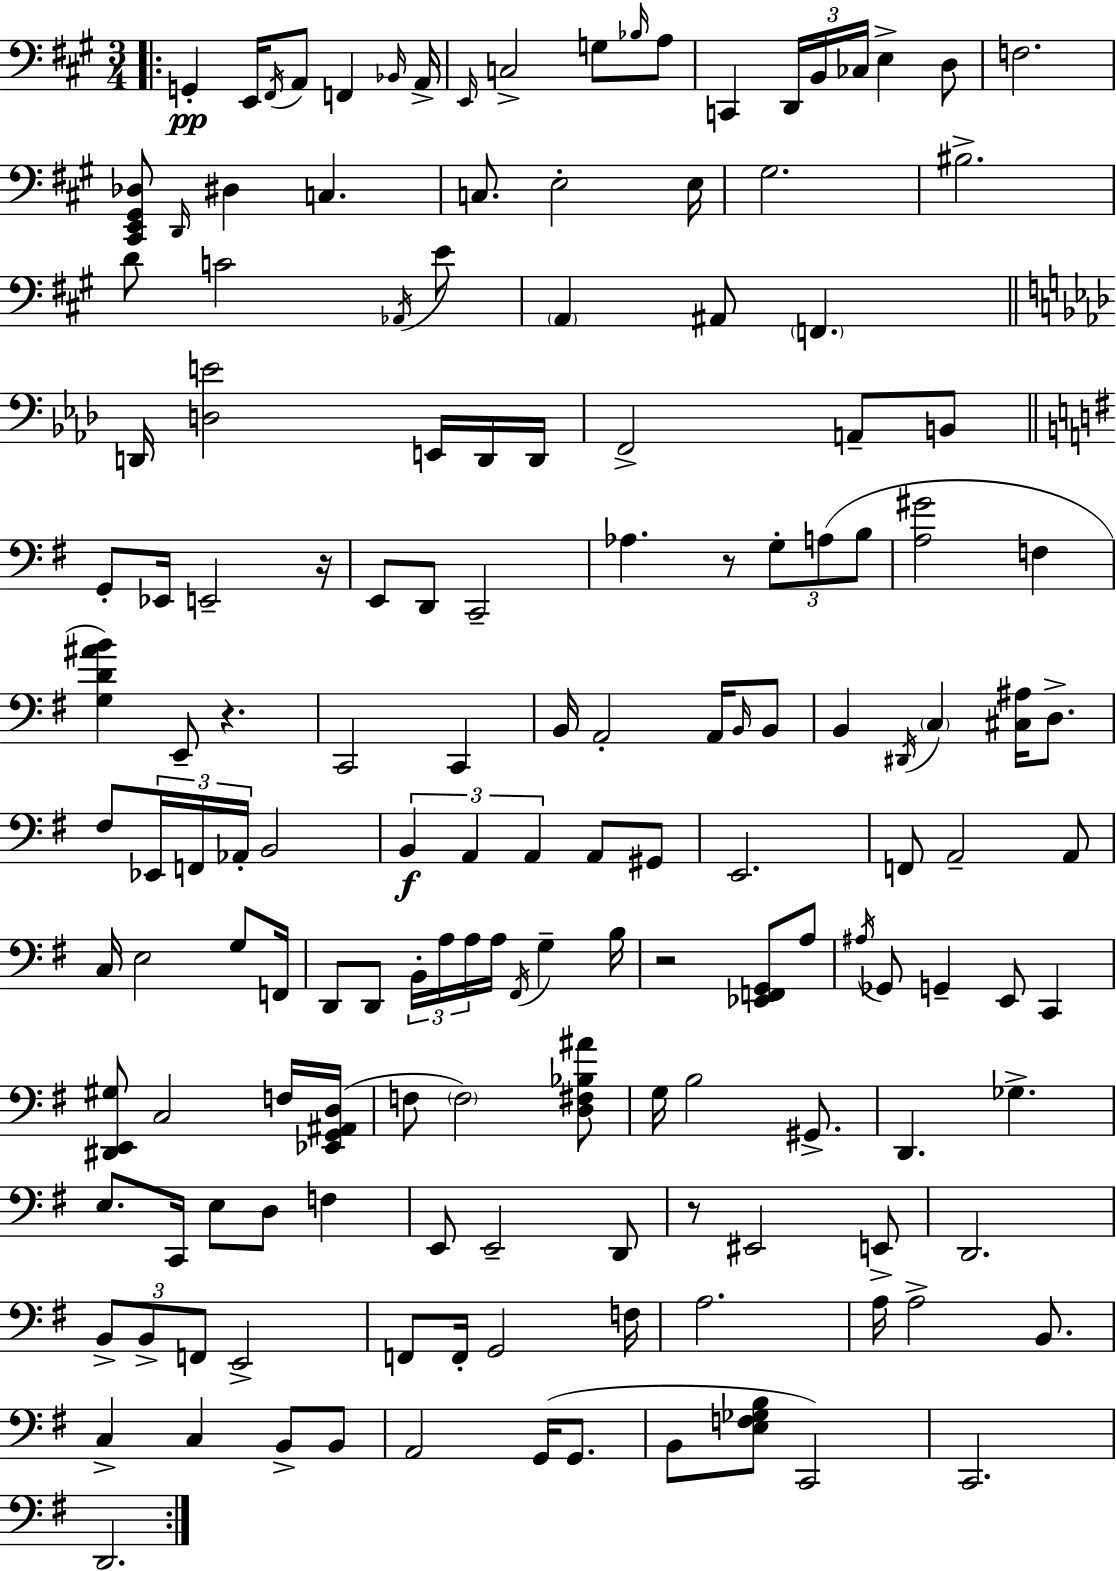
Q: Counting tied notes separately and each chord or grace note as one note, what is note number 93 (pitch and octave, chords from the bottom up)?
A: A3